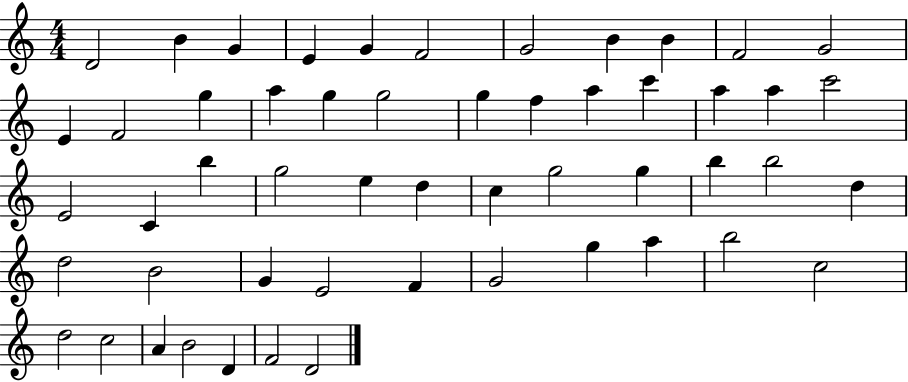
X:1
T:
M:4/4
L:1/8
K:C
D4 B2 G2 | E2 G2 F4 | G4 B2 B2 | F4 G4 |
E2 F4 g2 | a2 g2 g4 | g2 f2 a2 c'2 | a2 a2 c'4 |
E4 C2 b2 | g4 e2 d2 | c2 g4 g2 | b2 b4 d2 |
d4 B4 | G2 E4 F2 | G4 g2 a2 | b4 c4 |
d4 c4 | A2 B4 D2 | F4 D4 |]